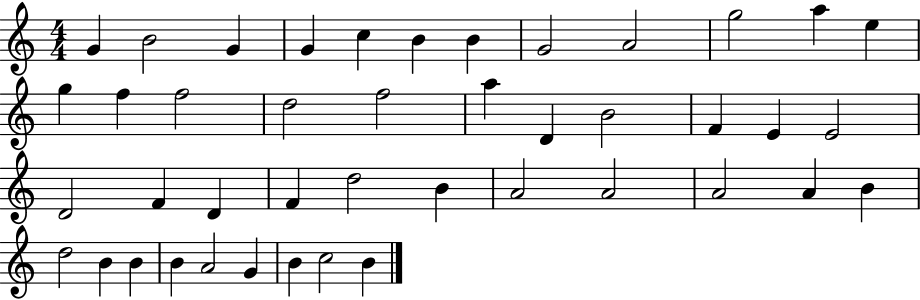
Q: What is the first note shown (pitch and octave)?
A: G4